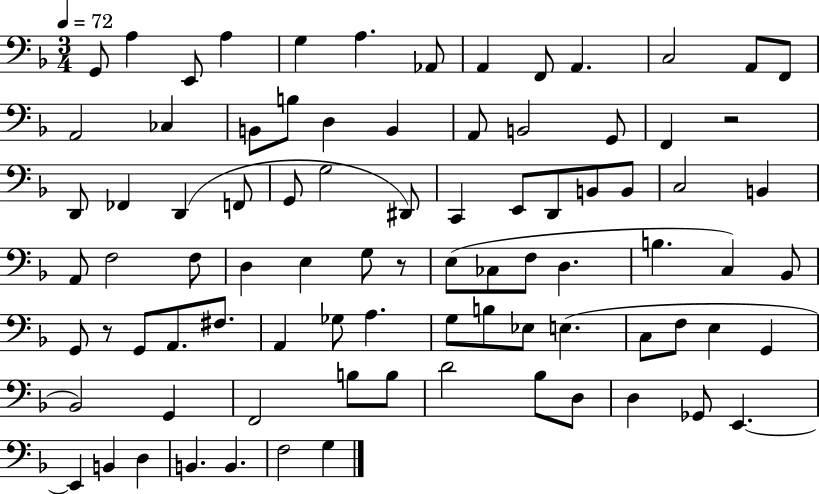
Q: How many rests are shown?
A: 3